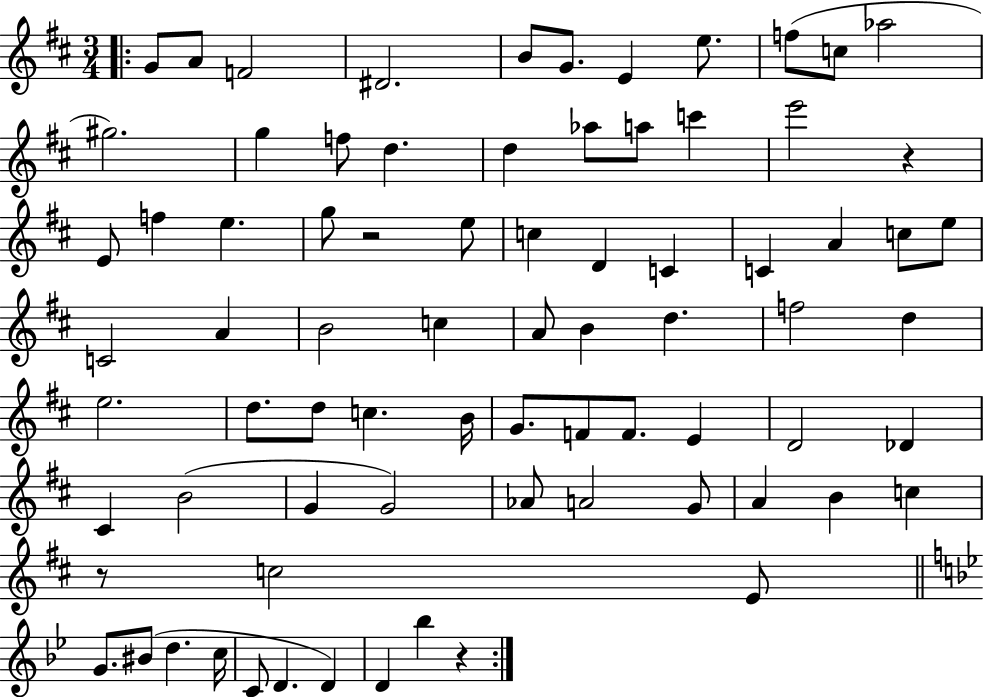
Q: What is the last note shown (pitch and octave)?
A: Bb5